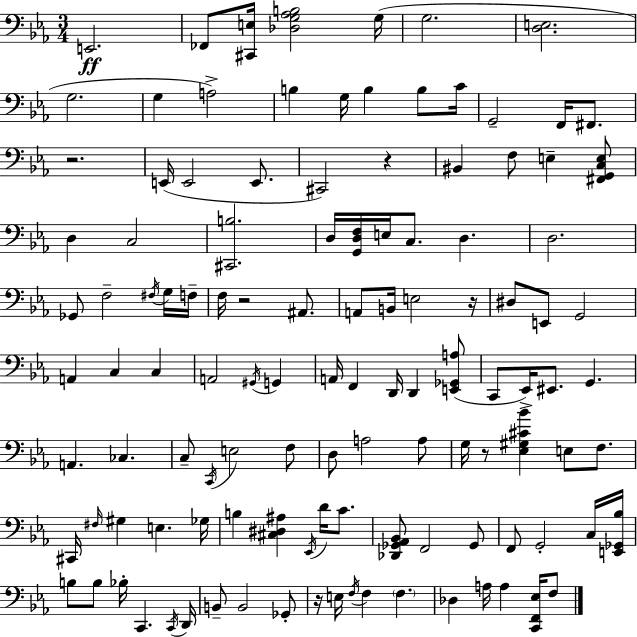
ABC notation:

X:1
T:
M:3/4
L:1/8
K:Eb clef=bass
!ff!=E,,6 | _F,, [^C,,=E,]/2 [_D,G,A,=B,]4 (G,/2 | G,6 | [D,=E,]6 |
G,6 | G,2 !accent!=A,4) | =B,2 G,/2 =B,2 =B, C/2 | !tenuto!G,,4 F,,/2 ^F,,3/2 |
z6 | (=E,,/2 =E,,4 =E,,3/2 | ^C,,4) z2 | ^B,,2 F, !tenuto!=E,2 [^F,,G,,C,=E,] |
D,2 C,4 | [^C,,=B,]6 | D,/2 [G,,D,F,]/2 =E,/2 C,3/2 D,3 | D,6 |
_G,, !tenuto!F,4 {/^F,/2} =G,/2 !tenuto!=F,/2 | F,/2 z4 ^A,,3/2 | =A,, =B,,/2 =E,4 z/2 | ^D, =E,, G,,4 |
=A,,2 C,2 C,2 | =A,,4 {/^G,,/2} =G,,2 | =A,,/2 F,,2 D,,/2 D,,2 ([=E,,_G,,=A,] | C,, !accent!E,,/2) ^E,,3/2 G,,3 |
=A,,3 _C,3 | !tenuto!C, {/C,,/2} =E,4 F, | D, =A,4 =A, | G,/2 z [E,^G,^CB]2 =E, F,3/2 |
^C,,/2 {^F,/2} ^G,2 =E,3 _G,/2 | =B,2 [^C,^D,^A,]2 {/E,,/2} =D/2 =C3/2 | [_D,,_G,,A,,B,,] F,,4 _G,, | F,, .G,,4 C,/2 [=E,,_G,,B,]/2 |
=B, =B, ._B,/2 C,,3 {/C,,/2} D,,/2 | !tenuto!=B,, =B,,4 ._G,, | z/2 =E,/2 {/F,/2} F,2 F,3 | _D,2 =A,/2 =A,2 [C,,F,,E,]/2 F, |]